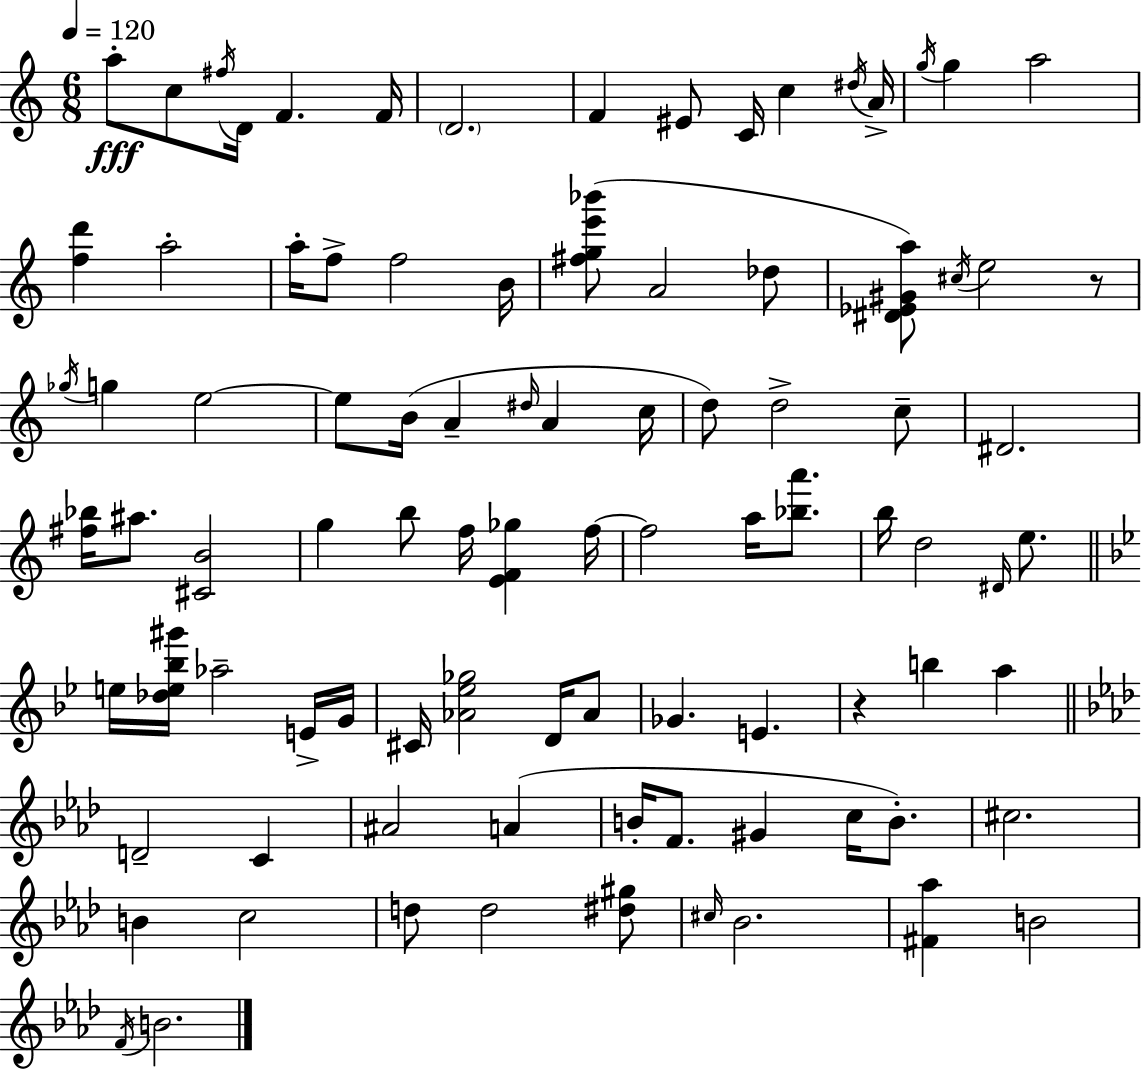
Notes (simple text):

A5/e C5/e {F#5/s} D4/s F4/q. F4/s D4/h. F4/q E#4/e C4/s C5/q {D#5/s} A4/s {G5/s} G5/q A5/h [F5,D6]/q A5/h A5/s F5/e F5/h B4/s [F#5,G5,E6,Bb6]/e A4/h Db5/e [D#4,Eb4,G#4,A5]/e {C#5/s} E5/h R/e {Gb5/s} G5/q E5/h E5/e B4/s A4/q {D#5/s} A4/q C5/s D5/e D5/h C5/e D#4/h. [F#5,Bb5]/s A#5/e. [C#4,B4]/h G5/q B5/e F5/s [E4,F4,Gb5]/q F5/s F5/h A5/s [Bb5,A6]/e. B5/s D5/h {D#4/s} E5/e. E5/s [Db5,E5,Bb5,G#6]/s Ab5/h E4/s G4/s C#4/s [Ab4,Eb5,Gb5]/h D4/s Ab4/e Gb4/q. E4/q. R/q B5/q A5/q D4/h C4/q A#4/h A4/q B4/s F4/e. G#4/q C5/s B4/e. C#5/h. B4/q C5/h D5/e D5/h [D#5,G#5]/e {C#5/s} Bb4/h. [F#4,Ab5]/q B4/h {F4/s} B4/h.